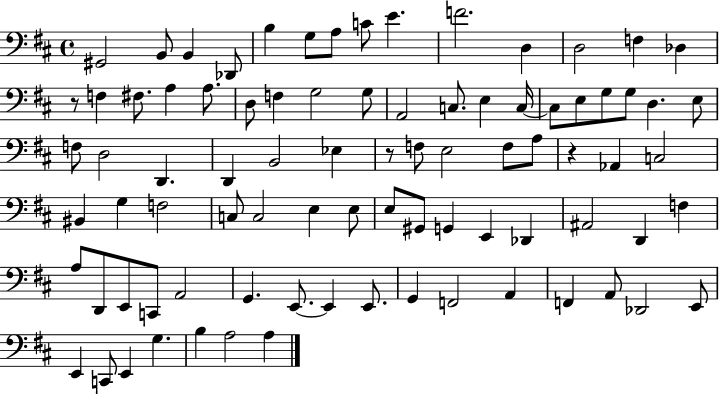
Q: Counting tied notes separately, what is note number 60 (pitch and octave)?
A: A3